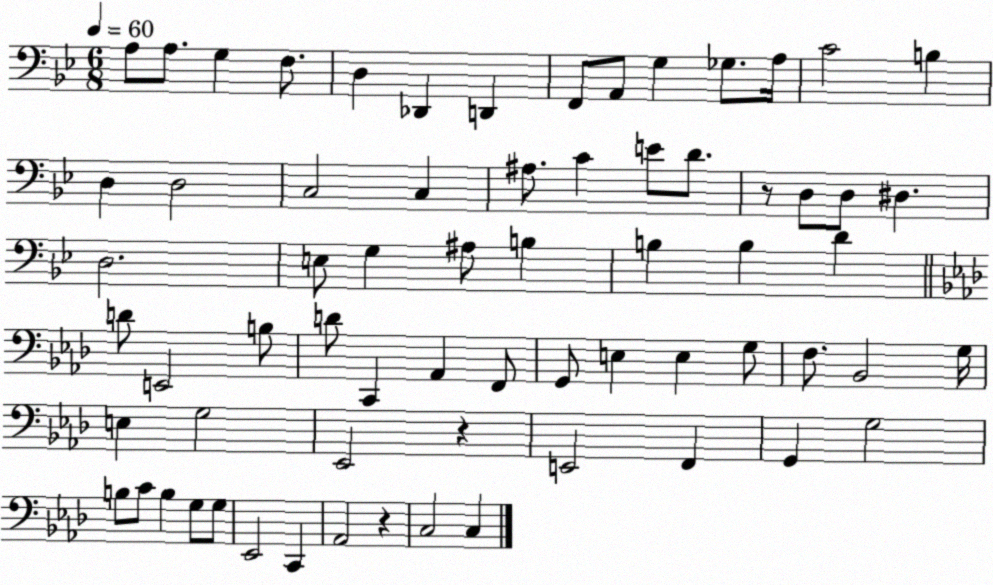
X:1
T:
M:6/8
L:1/8
Q:1/4=60
K:Bb clef=bass
A, A,3/2 G,2 F,3/2 | D,2 _D,,2 =D,,2 | F,, A,, G,2 _G,3/2 A,/2 | C4 =B,2 |
D,2 D,4 | C,4 C,2 | ^A,3/2 C2 =E D3/2 | z D, D, ^D,3 |
D,6 | =E, G,2 ^A, =B,2 | =B,2 =B,2 D2 ||
K:Fm clef=bass
=D =E,,4 =B, | =D C,,2 A,,2 F,, | G,, =E,2 =E,2 G, | F,3/2 B,,4 G,/2 |
=E,2 G,4 | E,,4 z2 | =E,,4 F,,2 | G,,2 G,4 |
=B, C =B,2 G, G, | E,,4 C,,2 | A,,4 z2 | C,4 C,2 |]